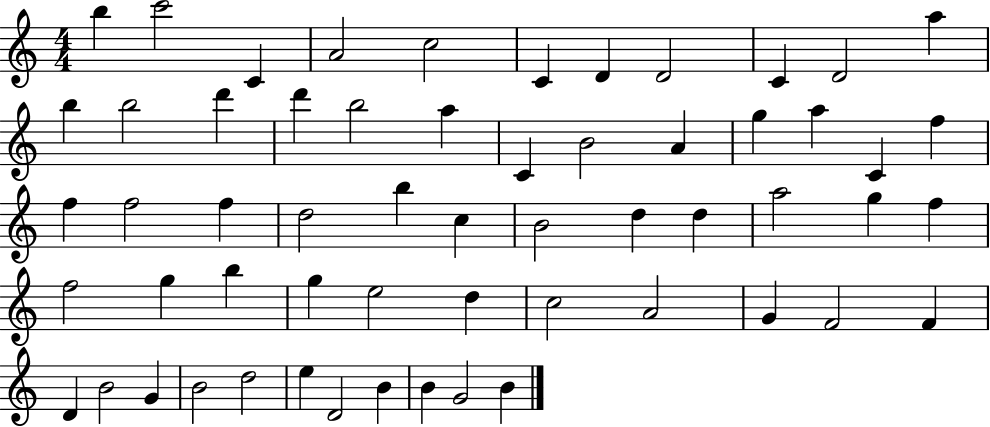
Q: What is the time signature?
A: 4/4